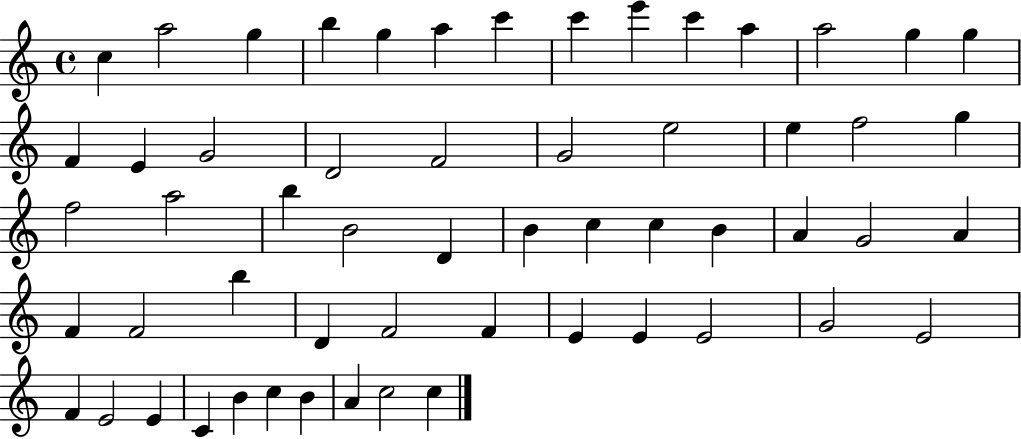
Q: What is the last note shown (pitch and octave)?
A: C5